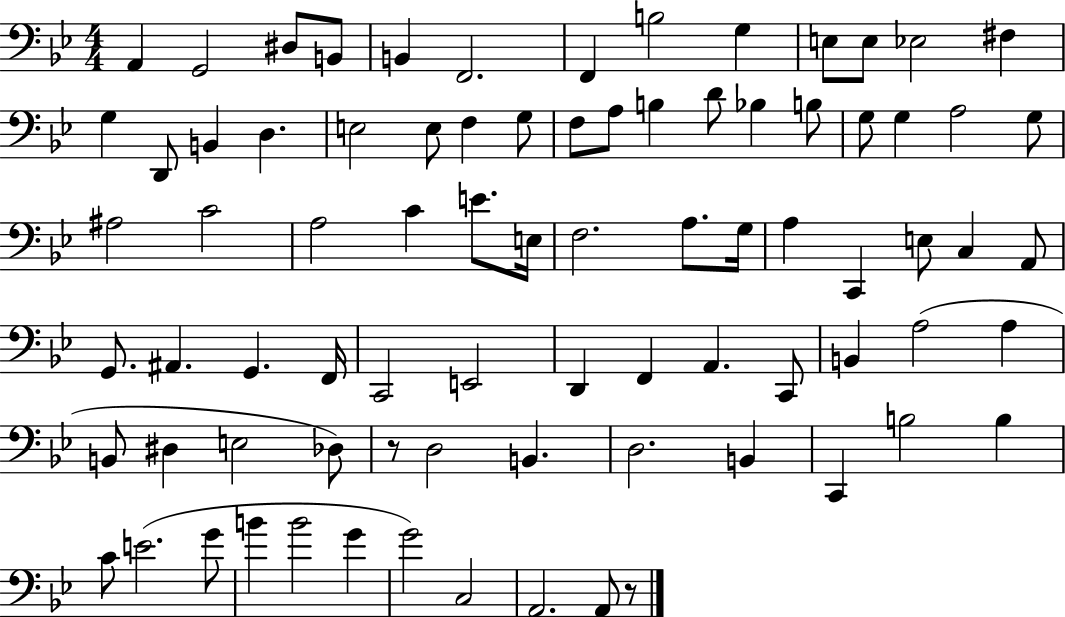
A2/q G2/h D#3/e B2/e B2/q F2/h. F2/q B3/h G3/q E3/e E3/e Eb3/h F#3/q G3/q D2/e B2/q D3/q. E3/h E3/e F3/q G3/e F3/e A3/e B3/q D4/e Bb3/q B3/e G3/e G3/q A3/h G3/e A#3/h C4/h A3/h C4/q E4/e. E3/s F3/h. A3/e. G3/s A3/q C2/q E3/e C3/q A2/e G2/e. A#2/q. G2/q. F2/s C2/h E2/h D2/q F2/q A2/q. C2/e B2/q A3/h A3/q B2/e D#3/q E3/h Db3/e R/e D3/h B2/q. D3/h. B2/q C2/q B3/h B3/q C4/e E4/h. G4/e B4/q B4/h G4/q G4/h C3/h A2/h. A2/e R/e